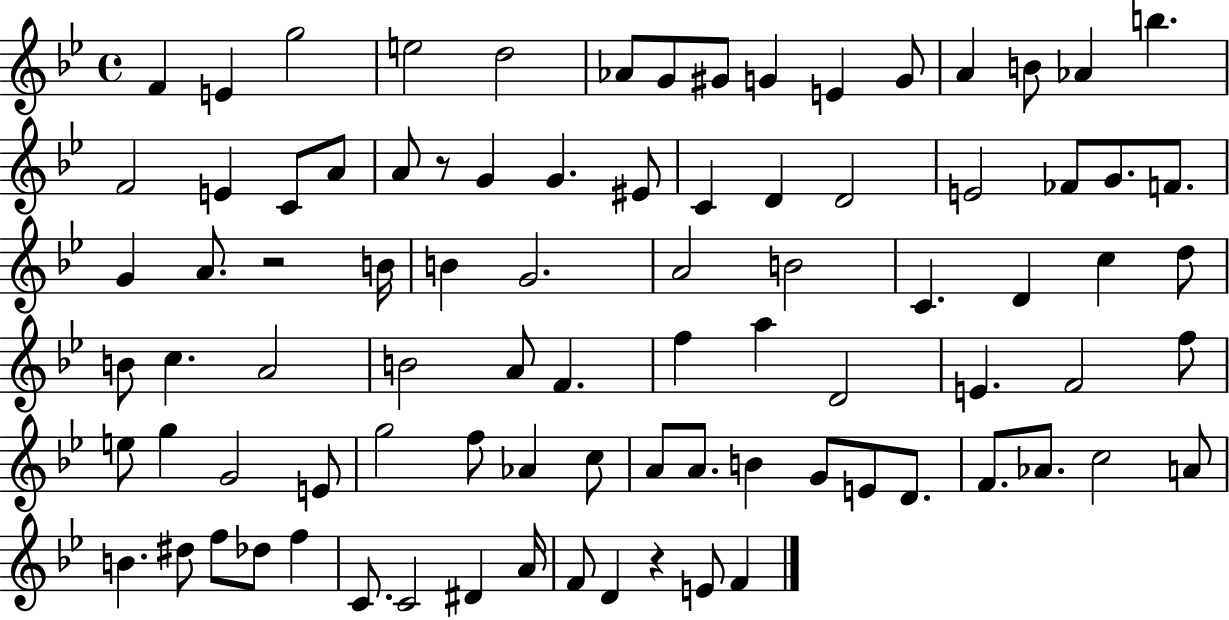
{
  \clef treble
  \time 4/4
  \defaultTimeSignature
  \key bes \major
  f'4 e'4 g''2 | e''2 d''2 | aes'8 g'8 gis'8 g'4 e'4 g'8 | a'4 b'8 aes'4 b''4. | \break f'2 e'4 c'8 a'8 | a'8 r8 g'4 g'4. eis'8 | c'4 d'4 d'2 | e'2 fes'8 g'8. f'8. | \break g'4 a'8. r2 b'16 | b'4 g'2. | a'2 b'2 | c'4. d'4 c''4 d''8 | \break b'8 c''4. a'2 | b'2 a'8 f'4. | f''4 a''4 d'2 | e'4. f'2 f''8 | \break e''8 g''4 g'2 e'8 | g''2 f''8 aes'4 c''8 | a'8 a'8. b'4 g'8 e'8 d'8. | f'8. aes'8. c''2 a'8 | \break b'4. dis''8 f''8 des''8 f''4 | c'8. c'2 dis'4 a'16 | f'8 d'4 r4 e'8 f'4 | \bar "|."
}